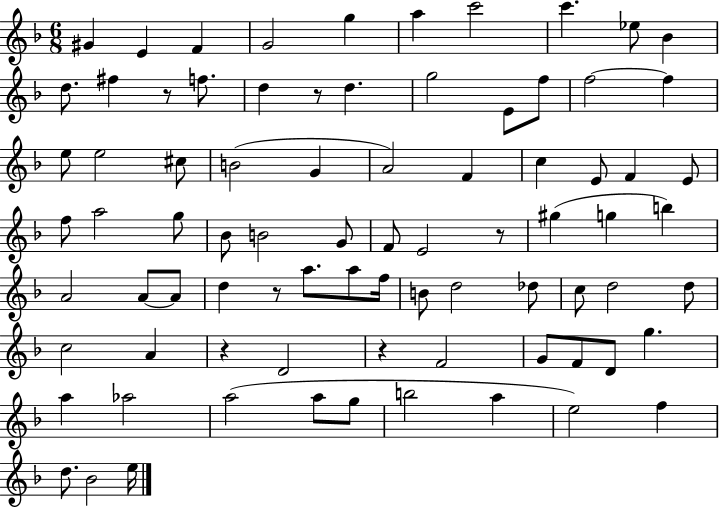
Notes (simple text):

G#4/q E4/q F4/q G4/h G5/q A5/q C6/h C6/q. Eb5/e Bb4/q D5/e. F#5/q R/e F5/e. D5/q R/e D5/q. G5/h E4/e F5/e F5/h F5/q E5/e E5/h C#5/e B4/h G4/q A4/h F4/q C5/q E4/e F4/q E4/e F5/e A5/h G5/e Bb4/e B4/h G4/e F4/e E4/h R/e G#5/q G5/q B5/q A4/h A4/e A4/e D5/q R/e A5/e. A5/e F5/s B4/e D5/h Db5/e C5/e D5/h D5/e C5/h A4/q R/q D4/h R/q F4/h G4/e F4/e D4/e G5/q. A5/q Ab5/h A5/h A5/e G5/e B5/h A5/q E5/h F5/q D5/e. Bb4/h E5/s